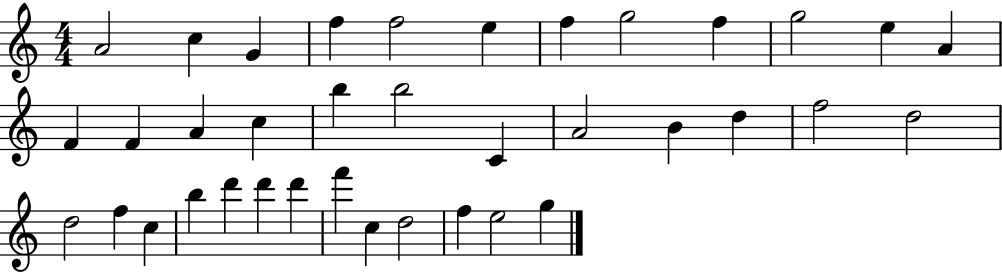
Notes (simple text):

A4/h C5/q G4/q F5/q F5/h E5/q F5/q G5/h F5/q G5/h E5/q A4/q F4/q F4/q A4/q C5/q B5/q B5/h C4/q A4/h B4/q D5/q F5/h D5/h D5/h F5/q C5/q B5/q D6/q D6/q D6/q F6/q C5/q D5/h F5/q E5/h G5/q